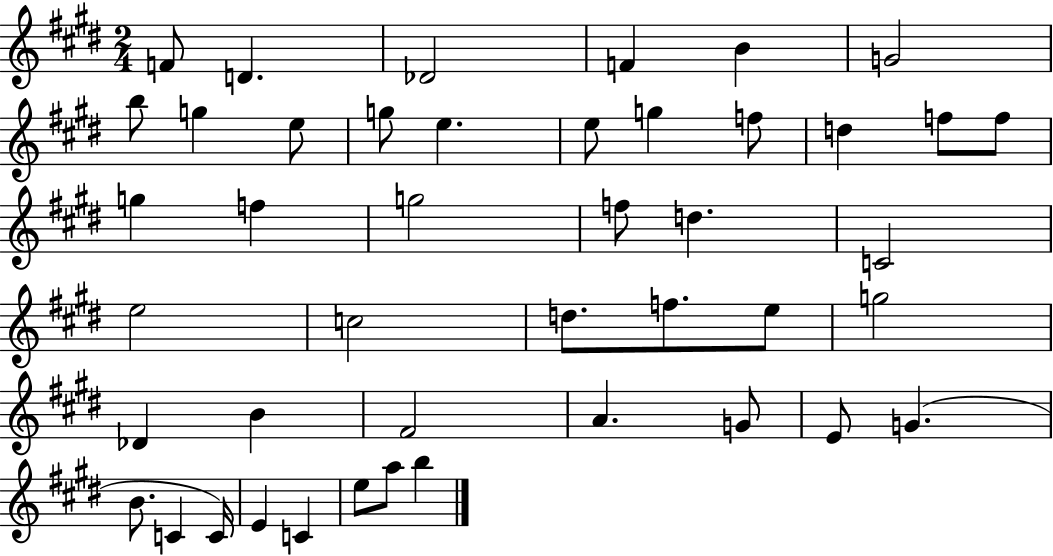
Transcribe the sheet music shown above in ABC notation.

X:1
T:
M:2/4
L:1/8
K:E
=F =D3 | _D4 | =F2 B2 | =G4 |
b =g2 e | =g e3 | e =g2 =f | =d2 =f =f |
=g2 =f2 | =g4 | =f =d3 | =C4 |
e4 | =c4 | =d3/2 =f3/2 e | =g4 |
_D2 B2 | F4 | A3 =G | E (=G3 |
B3/2 =C2 =C/2) | E2 =C2 | e a b2 |]